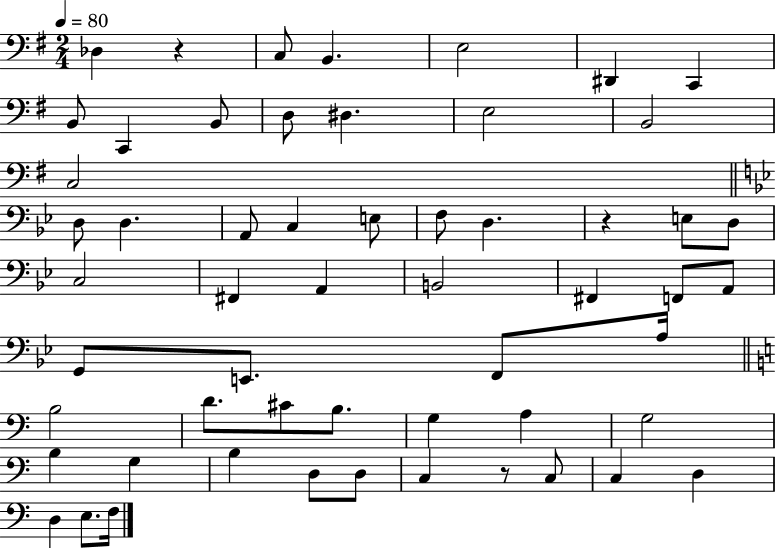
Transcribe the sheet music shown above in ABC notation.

X:1
T:
M:2/4
L:1/8
Q:1/4=80
K:G clef=bass
_D,2 z2 | C, B,,3 | E,4 | ^D,,2 C,,2 |
B,, C,,2 B,, | D, ^D,3 | E,4 | B,,4 |
C,4 ||
K:Gm clef=bass
D, D,3 | A,, C,2 =E, | F, D,3 | z2 =E, D, |
C,4 | ^F,,2 A,,2 | =B,,4 | ^F,,2 =F,, A,, |
G,, =E,,3/2 F,, A,/2 ||
K:Am clef=bass
B,4 | D3/2 ^C B,3/2 | G,2 A,2 | G,4 |
B,2 G,2 | B,2 D, D, | C,2 z C, | C,2 D,2 |
D,2 E,3/2 F,/2 |]